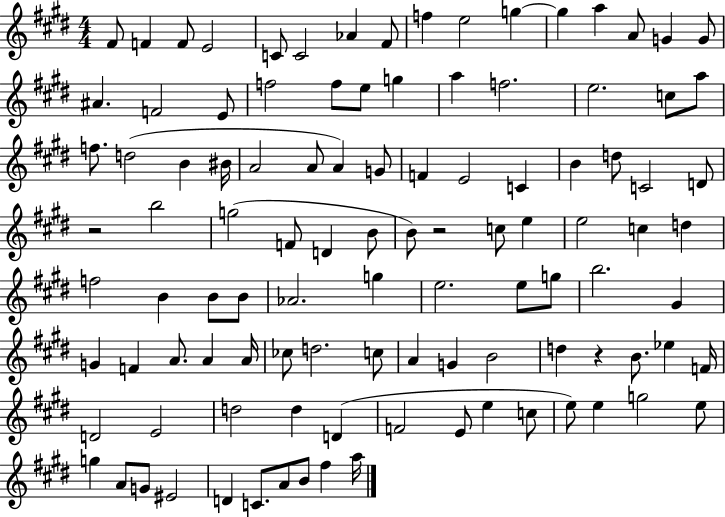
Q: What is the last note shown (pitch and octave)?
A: A5